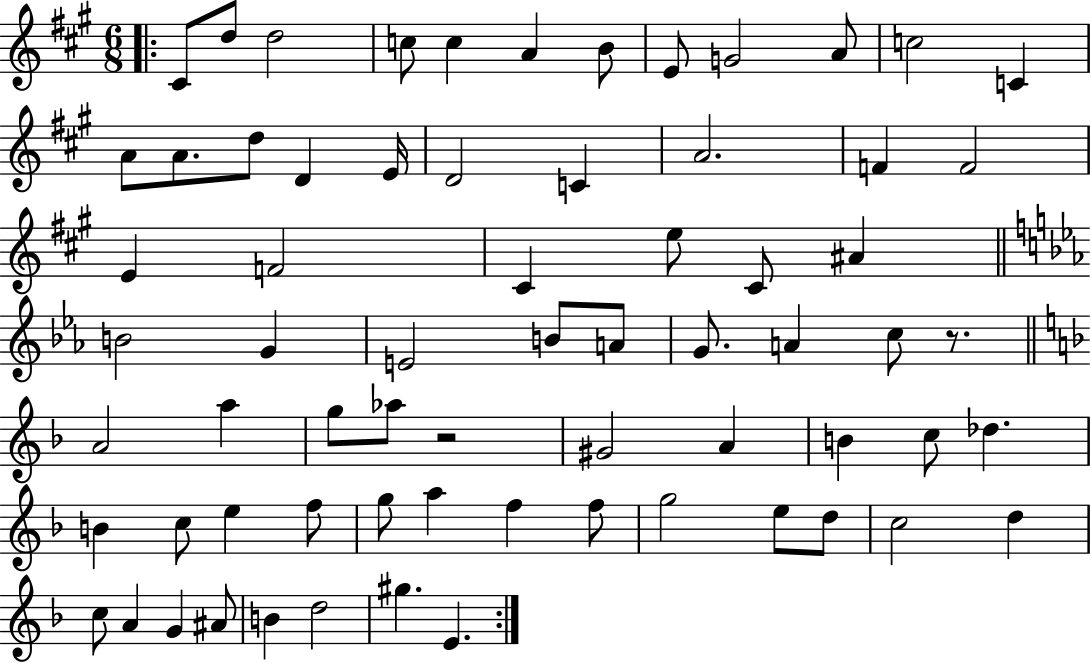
X:1
T:
M:6/8
L:1/8
K:A
|: C d d4 | =c =c2 A2 B | E =G4 A | =c4 =C2 |
A A3/2 d D2 E/2 | D4 =C2 | A6 | =F2 =F4 |
E2 =F4 | C2 e C ^A2 ||
K:Eb
=B4 G2 | =E4 =B =A | G3/2 =A2 c z3/2 ||
K:F
A4 a2 | g _a z4 | ^G4 A2 | =B2 c _d3 |
=B2 c e2 f | g a2 f2 f | g4 e d | c4 d2 |
c A2 G2 ^A | =B2 d4 | ^g3 E3 :|